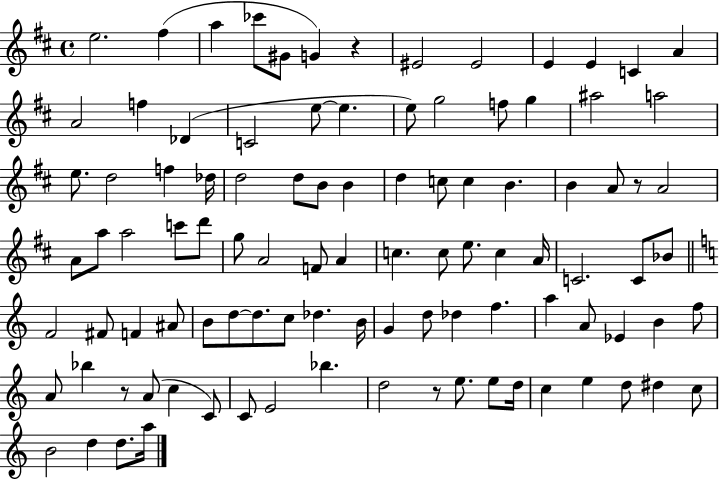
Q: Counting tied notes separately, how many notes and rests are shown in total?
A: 100